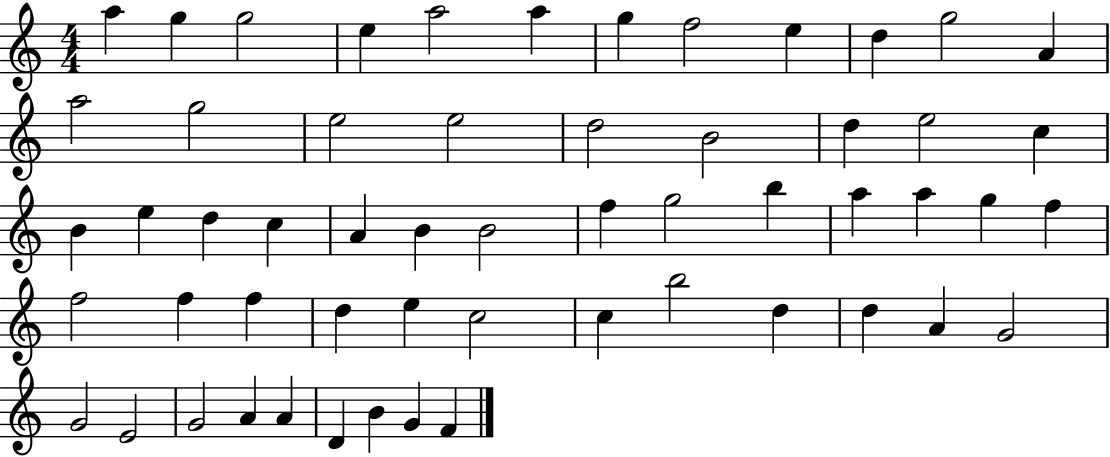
X:1
T:
M:4/4
L:1/8
K:C
a2 g2 g4 | e2 a4 a2 | g2 f4 e2 | d2 g4 A2 |
a4 g4 | e4 e4 | d4 B4 | d2 e4 c2 |
B2 e2 d2 c2 | A2 B2 B4 | f2 g4 b2 | a2 a2 g2 f2 |
f4 f2 f2 | d2 e2 c4 | c2 b4 d2 | d2 A2 G4 |
G4 E4 | G4 A2 A2 | D2 B2 G2 F2 |]